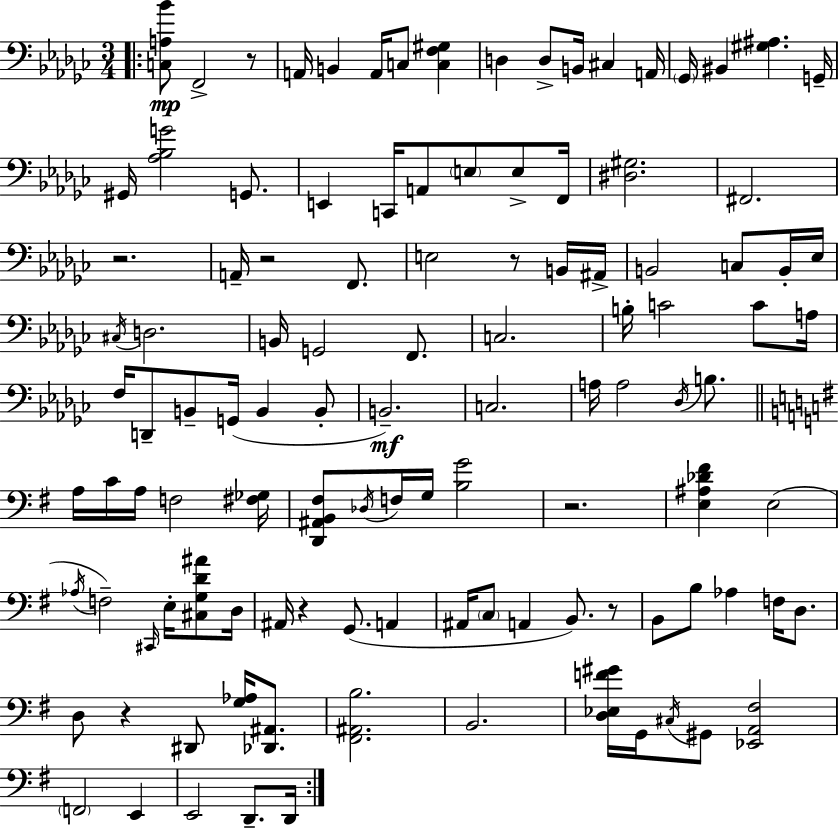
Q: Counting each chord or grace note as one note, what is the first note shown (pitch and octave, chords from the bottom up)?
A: [C3,A3,Bb4]